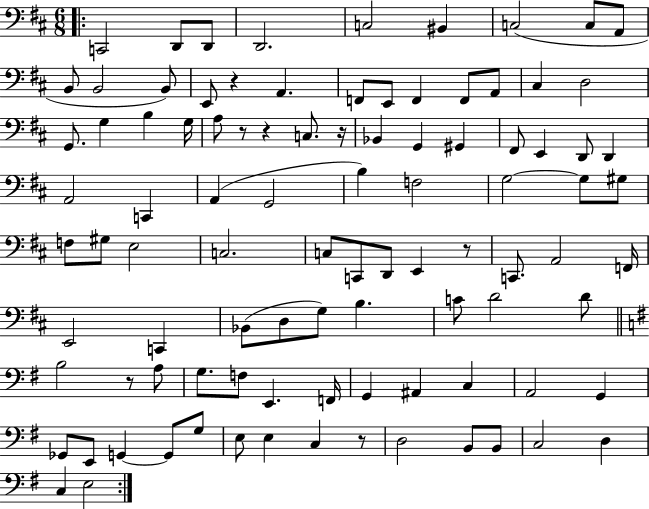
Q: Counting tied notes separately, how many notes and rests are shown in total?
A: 96